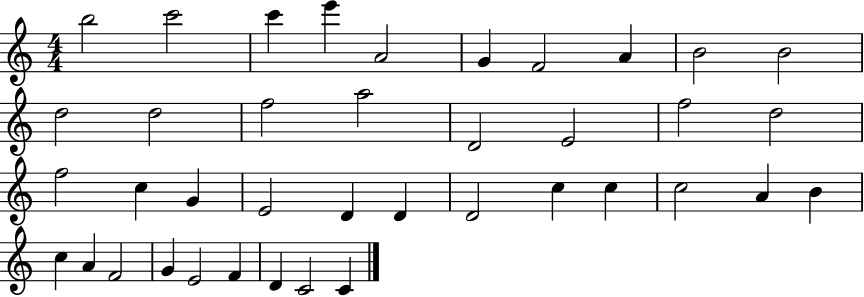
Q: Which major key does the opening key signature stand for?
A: C major